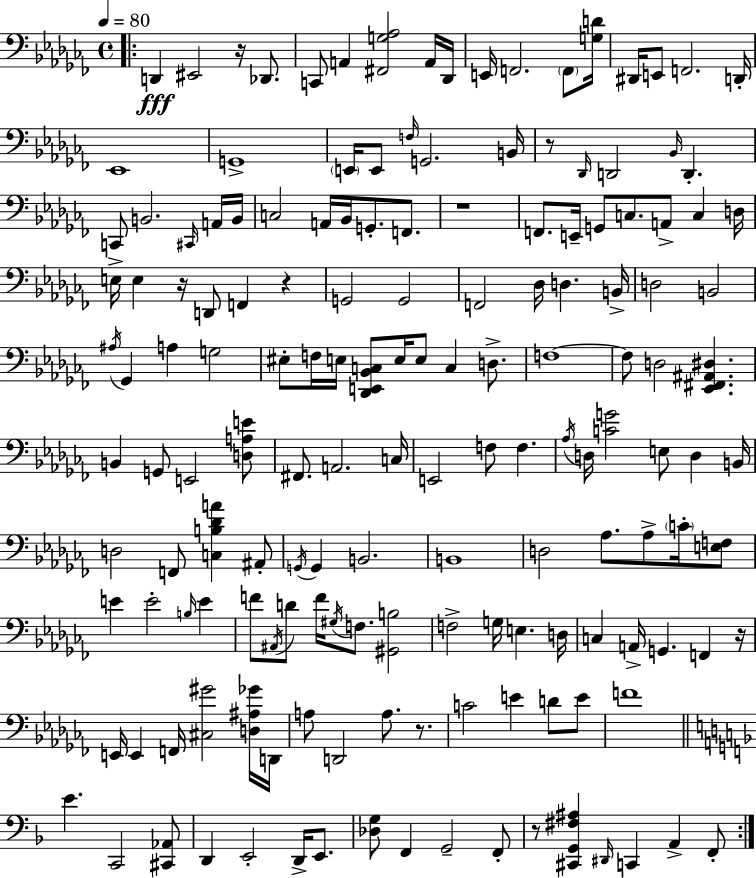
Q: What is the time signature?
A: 4/4